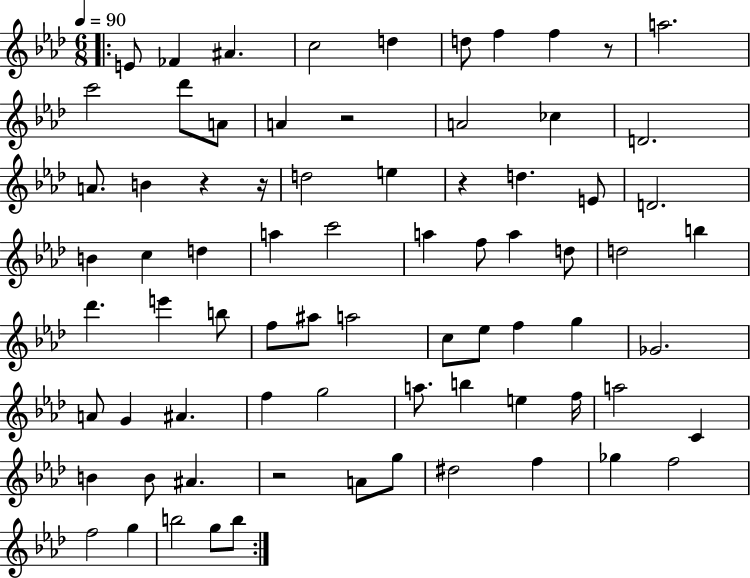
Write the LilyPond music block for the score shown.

{
  \clef treble
  \numericTimeSignature
  \time 6/8
  \key aes \major
  \tempo 4 = 90
  \repeat volta 2 { \bar ".|:" e'8 fes'4 ais'4. | c''2 d''4 | d''8 f''4 f''4 r8 | a''2. | \break c'''2 des'''8 a'8 | a'4 r2 | a'2 ces''4 | d'2. | \break a'8. b'4 r4 r16 | d''2 e''4 | r4 d''4. e'8 | d'2. | \break b'4 c''4 d''4 | a''4 c'''2 | a''4 f''8 a''4 d''8 | d''2 b''4 | \break des'''4. e'''4 b''8 | f''8 ais''8 a''2 | c''8 ees''8 f''4 g''4 | ges'2. | \break a'8 g'4 ais'4. | f''4 g''2 | a''8. b''4 e''4 f''16 | a''2 c'4 | \break b'4 b'8 ais'4. | r2 a'8 g''8 | dis''2 f''4 | ges''4 f''2 | \break f''2 g''4 | b''2 g''8 b''8 | }
}